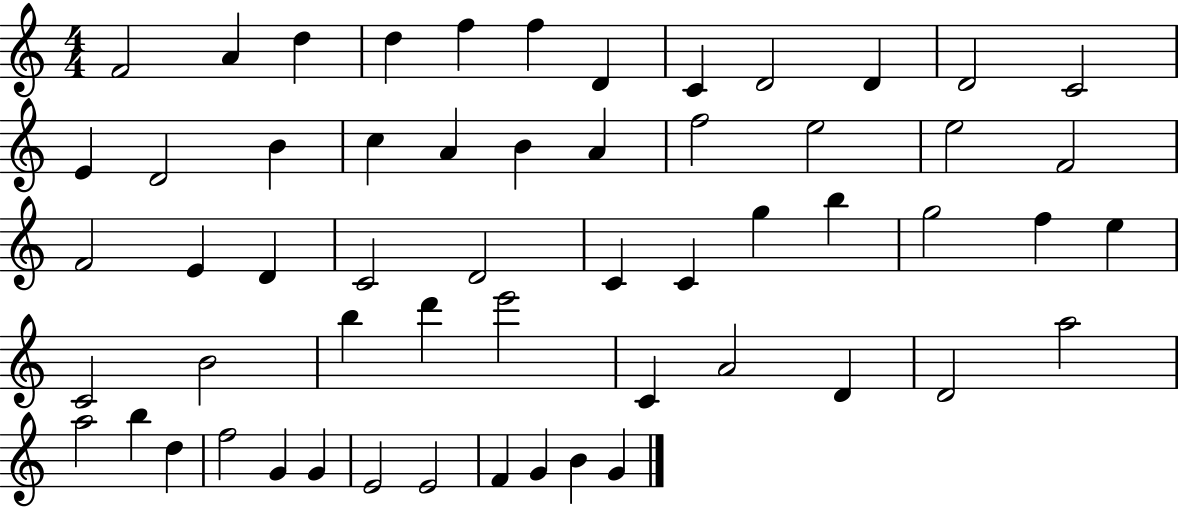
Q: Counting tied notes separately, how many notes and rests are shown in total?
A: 57